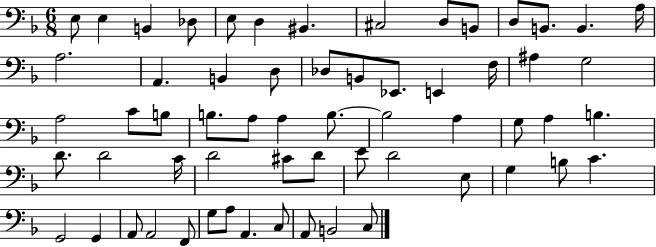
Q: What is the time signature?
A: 6/8